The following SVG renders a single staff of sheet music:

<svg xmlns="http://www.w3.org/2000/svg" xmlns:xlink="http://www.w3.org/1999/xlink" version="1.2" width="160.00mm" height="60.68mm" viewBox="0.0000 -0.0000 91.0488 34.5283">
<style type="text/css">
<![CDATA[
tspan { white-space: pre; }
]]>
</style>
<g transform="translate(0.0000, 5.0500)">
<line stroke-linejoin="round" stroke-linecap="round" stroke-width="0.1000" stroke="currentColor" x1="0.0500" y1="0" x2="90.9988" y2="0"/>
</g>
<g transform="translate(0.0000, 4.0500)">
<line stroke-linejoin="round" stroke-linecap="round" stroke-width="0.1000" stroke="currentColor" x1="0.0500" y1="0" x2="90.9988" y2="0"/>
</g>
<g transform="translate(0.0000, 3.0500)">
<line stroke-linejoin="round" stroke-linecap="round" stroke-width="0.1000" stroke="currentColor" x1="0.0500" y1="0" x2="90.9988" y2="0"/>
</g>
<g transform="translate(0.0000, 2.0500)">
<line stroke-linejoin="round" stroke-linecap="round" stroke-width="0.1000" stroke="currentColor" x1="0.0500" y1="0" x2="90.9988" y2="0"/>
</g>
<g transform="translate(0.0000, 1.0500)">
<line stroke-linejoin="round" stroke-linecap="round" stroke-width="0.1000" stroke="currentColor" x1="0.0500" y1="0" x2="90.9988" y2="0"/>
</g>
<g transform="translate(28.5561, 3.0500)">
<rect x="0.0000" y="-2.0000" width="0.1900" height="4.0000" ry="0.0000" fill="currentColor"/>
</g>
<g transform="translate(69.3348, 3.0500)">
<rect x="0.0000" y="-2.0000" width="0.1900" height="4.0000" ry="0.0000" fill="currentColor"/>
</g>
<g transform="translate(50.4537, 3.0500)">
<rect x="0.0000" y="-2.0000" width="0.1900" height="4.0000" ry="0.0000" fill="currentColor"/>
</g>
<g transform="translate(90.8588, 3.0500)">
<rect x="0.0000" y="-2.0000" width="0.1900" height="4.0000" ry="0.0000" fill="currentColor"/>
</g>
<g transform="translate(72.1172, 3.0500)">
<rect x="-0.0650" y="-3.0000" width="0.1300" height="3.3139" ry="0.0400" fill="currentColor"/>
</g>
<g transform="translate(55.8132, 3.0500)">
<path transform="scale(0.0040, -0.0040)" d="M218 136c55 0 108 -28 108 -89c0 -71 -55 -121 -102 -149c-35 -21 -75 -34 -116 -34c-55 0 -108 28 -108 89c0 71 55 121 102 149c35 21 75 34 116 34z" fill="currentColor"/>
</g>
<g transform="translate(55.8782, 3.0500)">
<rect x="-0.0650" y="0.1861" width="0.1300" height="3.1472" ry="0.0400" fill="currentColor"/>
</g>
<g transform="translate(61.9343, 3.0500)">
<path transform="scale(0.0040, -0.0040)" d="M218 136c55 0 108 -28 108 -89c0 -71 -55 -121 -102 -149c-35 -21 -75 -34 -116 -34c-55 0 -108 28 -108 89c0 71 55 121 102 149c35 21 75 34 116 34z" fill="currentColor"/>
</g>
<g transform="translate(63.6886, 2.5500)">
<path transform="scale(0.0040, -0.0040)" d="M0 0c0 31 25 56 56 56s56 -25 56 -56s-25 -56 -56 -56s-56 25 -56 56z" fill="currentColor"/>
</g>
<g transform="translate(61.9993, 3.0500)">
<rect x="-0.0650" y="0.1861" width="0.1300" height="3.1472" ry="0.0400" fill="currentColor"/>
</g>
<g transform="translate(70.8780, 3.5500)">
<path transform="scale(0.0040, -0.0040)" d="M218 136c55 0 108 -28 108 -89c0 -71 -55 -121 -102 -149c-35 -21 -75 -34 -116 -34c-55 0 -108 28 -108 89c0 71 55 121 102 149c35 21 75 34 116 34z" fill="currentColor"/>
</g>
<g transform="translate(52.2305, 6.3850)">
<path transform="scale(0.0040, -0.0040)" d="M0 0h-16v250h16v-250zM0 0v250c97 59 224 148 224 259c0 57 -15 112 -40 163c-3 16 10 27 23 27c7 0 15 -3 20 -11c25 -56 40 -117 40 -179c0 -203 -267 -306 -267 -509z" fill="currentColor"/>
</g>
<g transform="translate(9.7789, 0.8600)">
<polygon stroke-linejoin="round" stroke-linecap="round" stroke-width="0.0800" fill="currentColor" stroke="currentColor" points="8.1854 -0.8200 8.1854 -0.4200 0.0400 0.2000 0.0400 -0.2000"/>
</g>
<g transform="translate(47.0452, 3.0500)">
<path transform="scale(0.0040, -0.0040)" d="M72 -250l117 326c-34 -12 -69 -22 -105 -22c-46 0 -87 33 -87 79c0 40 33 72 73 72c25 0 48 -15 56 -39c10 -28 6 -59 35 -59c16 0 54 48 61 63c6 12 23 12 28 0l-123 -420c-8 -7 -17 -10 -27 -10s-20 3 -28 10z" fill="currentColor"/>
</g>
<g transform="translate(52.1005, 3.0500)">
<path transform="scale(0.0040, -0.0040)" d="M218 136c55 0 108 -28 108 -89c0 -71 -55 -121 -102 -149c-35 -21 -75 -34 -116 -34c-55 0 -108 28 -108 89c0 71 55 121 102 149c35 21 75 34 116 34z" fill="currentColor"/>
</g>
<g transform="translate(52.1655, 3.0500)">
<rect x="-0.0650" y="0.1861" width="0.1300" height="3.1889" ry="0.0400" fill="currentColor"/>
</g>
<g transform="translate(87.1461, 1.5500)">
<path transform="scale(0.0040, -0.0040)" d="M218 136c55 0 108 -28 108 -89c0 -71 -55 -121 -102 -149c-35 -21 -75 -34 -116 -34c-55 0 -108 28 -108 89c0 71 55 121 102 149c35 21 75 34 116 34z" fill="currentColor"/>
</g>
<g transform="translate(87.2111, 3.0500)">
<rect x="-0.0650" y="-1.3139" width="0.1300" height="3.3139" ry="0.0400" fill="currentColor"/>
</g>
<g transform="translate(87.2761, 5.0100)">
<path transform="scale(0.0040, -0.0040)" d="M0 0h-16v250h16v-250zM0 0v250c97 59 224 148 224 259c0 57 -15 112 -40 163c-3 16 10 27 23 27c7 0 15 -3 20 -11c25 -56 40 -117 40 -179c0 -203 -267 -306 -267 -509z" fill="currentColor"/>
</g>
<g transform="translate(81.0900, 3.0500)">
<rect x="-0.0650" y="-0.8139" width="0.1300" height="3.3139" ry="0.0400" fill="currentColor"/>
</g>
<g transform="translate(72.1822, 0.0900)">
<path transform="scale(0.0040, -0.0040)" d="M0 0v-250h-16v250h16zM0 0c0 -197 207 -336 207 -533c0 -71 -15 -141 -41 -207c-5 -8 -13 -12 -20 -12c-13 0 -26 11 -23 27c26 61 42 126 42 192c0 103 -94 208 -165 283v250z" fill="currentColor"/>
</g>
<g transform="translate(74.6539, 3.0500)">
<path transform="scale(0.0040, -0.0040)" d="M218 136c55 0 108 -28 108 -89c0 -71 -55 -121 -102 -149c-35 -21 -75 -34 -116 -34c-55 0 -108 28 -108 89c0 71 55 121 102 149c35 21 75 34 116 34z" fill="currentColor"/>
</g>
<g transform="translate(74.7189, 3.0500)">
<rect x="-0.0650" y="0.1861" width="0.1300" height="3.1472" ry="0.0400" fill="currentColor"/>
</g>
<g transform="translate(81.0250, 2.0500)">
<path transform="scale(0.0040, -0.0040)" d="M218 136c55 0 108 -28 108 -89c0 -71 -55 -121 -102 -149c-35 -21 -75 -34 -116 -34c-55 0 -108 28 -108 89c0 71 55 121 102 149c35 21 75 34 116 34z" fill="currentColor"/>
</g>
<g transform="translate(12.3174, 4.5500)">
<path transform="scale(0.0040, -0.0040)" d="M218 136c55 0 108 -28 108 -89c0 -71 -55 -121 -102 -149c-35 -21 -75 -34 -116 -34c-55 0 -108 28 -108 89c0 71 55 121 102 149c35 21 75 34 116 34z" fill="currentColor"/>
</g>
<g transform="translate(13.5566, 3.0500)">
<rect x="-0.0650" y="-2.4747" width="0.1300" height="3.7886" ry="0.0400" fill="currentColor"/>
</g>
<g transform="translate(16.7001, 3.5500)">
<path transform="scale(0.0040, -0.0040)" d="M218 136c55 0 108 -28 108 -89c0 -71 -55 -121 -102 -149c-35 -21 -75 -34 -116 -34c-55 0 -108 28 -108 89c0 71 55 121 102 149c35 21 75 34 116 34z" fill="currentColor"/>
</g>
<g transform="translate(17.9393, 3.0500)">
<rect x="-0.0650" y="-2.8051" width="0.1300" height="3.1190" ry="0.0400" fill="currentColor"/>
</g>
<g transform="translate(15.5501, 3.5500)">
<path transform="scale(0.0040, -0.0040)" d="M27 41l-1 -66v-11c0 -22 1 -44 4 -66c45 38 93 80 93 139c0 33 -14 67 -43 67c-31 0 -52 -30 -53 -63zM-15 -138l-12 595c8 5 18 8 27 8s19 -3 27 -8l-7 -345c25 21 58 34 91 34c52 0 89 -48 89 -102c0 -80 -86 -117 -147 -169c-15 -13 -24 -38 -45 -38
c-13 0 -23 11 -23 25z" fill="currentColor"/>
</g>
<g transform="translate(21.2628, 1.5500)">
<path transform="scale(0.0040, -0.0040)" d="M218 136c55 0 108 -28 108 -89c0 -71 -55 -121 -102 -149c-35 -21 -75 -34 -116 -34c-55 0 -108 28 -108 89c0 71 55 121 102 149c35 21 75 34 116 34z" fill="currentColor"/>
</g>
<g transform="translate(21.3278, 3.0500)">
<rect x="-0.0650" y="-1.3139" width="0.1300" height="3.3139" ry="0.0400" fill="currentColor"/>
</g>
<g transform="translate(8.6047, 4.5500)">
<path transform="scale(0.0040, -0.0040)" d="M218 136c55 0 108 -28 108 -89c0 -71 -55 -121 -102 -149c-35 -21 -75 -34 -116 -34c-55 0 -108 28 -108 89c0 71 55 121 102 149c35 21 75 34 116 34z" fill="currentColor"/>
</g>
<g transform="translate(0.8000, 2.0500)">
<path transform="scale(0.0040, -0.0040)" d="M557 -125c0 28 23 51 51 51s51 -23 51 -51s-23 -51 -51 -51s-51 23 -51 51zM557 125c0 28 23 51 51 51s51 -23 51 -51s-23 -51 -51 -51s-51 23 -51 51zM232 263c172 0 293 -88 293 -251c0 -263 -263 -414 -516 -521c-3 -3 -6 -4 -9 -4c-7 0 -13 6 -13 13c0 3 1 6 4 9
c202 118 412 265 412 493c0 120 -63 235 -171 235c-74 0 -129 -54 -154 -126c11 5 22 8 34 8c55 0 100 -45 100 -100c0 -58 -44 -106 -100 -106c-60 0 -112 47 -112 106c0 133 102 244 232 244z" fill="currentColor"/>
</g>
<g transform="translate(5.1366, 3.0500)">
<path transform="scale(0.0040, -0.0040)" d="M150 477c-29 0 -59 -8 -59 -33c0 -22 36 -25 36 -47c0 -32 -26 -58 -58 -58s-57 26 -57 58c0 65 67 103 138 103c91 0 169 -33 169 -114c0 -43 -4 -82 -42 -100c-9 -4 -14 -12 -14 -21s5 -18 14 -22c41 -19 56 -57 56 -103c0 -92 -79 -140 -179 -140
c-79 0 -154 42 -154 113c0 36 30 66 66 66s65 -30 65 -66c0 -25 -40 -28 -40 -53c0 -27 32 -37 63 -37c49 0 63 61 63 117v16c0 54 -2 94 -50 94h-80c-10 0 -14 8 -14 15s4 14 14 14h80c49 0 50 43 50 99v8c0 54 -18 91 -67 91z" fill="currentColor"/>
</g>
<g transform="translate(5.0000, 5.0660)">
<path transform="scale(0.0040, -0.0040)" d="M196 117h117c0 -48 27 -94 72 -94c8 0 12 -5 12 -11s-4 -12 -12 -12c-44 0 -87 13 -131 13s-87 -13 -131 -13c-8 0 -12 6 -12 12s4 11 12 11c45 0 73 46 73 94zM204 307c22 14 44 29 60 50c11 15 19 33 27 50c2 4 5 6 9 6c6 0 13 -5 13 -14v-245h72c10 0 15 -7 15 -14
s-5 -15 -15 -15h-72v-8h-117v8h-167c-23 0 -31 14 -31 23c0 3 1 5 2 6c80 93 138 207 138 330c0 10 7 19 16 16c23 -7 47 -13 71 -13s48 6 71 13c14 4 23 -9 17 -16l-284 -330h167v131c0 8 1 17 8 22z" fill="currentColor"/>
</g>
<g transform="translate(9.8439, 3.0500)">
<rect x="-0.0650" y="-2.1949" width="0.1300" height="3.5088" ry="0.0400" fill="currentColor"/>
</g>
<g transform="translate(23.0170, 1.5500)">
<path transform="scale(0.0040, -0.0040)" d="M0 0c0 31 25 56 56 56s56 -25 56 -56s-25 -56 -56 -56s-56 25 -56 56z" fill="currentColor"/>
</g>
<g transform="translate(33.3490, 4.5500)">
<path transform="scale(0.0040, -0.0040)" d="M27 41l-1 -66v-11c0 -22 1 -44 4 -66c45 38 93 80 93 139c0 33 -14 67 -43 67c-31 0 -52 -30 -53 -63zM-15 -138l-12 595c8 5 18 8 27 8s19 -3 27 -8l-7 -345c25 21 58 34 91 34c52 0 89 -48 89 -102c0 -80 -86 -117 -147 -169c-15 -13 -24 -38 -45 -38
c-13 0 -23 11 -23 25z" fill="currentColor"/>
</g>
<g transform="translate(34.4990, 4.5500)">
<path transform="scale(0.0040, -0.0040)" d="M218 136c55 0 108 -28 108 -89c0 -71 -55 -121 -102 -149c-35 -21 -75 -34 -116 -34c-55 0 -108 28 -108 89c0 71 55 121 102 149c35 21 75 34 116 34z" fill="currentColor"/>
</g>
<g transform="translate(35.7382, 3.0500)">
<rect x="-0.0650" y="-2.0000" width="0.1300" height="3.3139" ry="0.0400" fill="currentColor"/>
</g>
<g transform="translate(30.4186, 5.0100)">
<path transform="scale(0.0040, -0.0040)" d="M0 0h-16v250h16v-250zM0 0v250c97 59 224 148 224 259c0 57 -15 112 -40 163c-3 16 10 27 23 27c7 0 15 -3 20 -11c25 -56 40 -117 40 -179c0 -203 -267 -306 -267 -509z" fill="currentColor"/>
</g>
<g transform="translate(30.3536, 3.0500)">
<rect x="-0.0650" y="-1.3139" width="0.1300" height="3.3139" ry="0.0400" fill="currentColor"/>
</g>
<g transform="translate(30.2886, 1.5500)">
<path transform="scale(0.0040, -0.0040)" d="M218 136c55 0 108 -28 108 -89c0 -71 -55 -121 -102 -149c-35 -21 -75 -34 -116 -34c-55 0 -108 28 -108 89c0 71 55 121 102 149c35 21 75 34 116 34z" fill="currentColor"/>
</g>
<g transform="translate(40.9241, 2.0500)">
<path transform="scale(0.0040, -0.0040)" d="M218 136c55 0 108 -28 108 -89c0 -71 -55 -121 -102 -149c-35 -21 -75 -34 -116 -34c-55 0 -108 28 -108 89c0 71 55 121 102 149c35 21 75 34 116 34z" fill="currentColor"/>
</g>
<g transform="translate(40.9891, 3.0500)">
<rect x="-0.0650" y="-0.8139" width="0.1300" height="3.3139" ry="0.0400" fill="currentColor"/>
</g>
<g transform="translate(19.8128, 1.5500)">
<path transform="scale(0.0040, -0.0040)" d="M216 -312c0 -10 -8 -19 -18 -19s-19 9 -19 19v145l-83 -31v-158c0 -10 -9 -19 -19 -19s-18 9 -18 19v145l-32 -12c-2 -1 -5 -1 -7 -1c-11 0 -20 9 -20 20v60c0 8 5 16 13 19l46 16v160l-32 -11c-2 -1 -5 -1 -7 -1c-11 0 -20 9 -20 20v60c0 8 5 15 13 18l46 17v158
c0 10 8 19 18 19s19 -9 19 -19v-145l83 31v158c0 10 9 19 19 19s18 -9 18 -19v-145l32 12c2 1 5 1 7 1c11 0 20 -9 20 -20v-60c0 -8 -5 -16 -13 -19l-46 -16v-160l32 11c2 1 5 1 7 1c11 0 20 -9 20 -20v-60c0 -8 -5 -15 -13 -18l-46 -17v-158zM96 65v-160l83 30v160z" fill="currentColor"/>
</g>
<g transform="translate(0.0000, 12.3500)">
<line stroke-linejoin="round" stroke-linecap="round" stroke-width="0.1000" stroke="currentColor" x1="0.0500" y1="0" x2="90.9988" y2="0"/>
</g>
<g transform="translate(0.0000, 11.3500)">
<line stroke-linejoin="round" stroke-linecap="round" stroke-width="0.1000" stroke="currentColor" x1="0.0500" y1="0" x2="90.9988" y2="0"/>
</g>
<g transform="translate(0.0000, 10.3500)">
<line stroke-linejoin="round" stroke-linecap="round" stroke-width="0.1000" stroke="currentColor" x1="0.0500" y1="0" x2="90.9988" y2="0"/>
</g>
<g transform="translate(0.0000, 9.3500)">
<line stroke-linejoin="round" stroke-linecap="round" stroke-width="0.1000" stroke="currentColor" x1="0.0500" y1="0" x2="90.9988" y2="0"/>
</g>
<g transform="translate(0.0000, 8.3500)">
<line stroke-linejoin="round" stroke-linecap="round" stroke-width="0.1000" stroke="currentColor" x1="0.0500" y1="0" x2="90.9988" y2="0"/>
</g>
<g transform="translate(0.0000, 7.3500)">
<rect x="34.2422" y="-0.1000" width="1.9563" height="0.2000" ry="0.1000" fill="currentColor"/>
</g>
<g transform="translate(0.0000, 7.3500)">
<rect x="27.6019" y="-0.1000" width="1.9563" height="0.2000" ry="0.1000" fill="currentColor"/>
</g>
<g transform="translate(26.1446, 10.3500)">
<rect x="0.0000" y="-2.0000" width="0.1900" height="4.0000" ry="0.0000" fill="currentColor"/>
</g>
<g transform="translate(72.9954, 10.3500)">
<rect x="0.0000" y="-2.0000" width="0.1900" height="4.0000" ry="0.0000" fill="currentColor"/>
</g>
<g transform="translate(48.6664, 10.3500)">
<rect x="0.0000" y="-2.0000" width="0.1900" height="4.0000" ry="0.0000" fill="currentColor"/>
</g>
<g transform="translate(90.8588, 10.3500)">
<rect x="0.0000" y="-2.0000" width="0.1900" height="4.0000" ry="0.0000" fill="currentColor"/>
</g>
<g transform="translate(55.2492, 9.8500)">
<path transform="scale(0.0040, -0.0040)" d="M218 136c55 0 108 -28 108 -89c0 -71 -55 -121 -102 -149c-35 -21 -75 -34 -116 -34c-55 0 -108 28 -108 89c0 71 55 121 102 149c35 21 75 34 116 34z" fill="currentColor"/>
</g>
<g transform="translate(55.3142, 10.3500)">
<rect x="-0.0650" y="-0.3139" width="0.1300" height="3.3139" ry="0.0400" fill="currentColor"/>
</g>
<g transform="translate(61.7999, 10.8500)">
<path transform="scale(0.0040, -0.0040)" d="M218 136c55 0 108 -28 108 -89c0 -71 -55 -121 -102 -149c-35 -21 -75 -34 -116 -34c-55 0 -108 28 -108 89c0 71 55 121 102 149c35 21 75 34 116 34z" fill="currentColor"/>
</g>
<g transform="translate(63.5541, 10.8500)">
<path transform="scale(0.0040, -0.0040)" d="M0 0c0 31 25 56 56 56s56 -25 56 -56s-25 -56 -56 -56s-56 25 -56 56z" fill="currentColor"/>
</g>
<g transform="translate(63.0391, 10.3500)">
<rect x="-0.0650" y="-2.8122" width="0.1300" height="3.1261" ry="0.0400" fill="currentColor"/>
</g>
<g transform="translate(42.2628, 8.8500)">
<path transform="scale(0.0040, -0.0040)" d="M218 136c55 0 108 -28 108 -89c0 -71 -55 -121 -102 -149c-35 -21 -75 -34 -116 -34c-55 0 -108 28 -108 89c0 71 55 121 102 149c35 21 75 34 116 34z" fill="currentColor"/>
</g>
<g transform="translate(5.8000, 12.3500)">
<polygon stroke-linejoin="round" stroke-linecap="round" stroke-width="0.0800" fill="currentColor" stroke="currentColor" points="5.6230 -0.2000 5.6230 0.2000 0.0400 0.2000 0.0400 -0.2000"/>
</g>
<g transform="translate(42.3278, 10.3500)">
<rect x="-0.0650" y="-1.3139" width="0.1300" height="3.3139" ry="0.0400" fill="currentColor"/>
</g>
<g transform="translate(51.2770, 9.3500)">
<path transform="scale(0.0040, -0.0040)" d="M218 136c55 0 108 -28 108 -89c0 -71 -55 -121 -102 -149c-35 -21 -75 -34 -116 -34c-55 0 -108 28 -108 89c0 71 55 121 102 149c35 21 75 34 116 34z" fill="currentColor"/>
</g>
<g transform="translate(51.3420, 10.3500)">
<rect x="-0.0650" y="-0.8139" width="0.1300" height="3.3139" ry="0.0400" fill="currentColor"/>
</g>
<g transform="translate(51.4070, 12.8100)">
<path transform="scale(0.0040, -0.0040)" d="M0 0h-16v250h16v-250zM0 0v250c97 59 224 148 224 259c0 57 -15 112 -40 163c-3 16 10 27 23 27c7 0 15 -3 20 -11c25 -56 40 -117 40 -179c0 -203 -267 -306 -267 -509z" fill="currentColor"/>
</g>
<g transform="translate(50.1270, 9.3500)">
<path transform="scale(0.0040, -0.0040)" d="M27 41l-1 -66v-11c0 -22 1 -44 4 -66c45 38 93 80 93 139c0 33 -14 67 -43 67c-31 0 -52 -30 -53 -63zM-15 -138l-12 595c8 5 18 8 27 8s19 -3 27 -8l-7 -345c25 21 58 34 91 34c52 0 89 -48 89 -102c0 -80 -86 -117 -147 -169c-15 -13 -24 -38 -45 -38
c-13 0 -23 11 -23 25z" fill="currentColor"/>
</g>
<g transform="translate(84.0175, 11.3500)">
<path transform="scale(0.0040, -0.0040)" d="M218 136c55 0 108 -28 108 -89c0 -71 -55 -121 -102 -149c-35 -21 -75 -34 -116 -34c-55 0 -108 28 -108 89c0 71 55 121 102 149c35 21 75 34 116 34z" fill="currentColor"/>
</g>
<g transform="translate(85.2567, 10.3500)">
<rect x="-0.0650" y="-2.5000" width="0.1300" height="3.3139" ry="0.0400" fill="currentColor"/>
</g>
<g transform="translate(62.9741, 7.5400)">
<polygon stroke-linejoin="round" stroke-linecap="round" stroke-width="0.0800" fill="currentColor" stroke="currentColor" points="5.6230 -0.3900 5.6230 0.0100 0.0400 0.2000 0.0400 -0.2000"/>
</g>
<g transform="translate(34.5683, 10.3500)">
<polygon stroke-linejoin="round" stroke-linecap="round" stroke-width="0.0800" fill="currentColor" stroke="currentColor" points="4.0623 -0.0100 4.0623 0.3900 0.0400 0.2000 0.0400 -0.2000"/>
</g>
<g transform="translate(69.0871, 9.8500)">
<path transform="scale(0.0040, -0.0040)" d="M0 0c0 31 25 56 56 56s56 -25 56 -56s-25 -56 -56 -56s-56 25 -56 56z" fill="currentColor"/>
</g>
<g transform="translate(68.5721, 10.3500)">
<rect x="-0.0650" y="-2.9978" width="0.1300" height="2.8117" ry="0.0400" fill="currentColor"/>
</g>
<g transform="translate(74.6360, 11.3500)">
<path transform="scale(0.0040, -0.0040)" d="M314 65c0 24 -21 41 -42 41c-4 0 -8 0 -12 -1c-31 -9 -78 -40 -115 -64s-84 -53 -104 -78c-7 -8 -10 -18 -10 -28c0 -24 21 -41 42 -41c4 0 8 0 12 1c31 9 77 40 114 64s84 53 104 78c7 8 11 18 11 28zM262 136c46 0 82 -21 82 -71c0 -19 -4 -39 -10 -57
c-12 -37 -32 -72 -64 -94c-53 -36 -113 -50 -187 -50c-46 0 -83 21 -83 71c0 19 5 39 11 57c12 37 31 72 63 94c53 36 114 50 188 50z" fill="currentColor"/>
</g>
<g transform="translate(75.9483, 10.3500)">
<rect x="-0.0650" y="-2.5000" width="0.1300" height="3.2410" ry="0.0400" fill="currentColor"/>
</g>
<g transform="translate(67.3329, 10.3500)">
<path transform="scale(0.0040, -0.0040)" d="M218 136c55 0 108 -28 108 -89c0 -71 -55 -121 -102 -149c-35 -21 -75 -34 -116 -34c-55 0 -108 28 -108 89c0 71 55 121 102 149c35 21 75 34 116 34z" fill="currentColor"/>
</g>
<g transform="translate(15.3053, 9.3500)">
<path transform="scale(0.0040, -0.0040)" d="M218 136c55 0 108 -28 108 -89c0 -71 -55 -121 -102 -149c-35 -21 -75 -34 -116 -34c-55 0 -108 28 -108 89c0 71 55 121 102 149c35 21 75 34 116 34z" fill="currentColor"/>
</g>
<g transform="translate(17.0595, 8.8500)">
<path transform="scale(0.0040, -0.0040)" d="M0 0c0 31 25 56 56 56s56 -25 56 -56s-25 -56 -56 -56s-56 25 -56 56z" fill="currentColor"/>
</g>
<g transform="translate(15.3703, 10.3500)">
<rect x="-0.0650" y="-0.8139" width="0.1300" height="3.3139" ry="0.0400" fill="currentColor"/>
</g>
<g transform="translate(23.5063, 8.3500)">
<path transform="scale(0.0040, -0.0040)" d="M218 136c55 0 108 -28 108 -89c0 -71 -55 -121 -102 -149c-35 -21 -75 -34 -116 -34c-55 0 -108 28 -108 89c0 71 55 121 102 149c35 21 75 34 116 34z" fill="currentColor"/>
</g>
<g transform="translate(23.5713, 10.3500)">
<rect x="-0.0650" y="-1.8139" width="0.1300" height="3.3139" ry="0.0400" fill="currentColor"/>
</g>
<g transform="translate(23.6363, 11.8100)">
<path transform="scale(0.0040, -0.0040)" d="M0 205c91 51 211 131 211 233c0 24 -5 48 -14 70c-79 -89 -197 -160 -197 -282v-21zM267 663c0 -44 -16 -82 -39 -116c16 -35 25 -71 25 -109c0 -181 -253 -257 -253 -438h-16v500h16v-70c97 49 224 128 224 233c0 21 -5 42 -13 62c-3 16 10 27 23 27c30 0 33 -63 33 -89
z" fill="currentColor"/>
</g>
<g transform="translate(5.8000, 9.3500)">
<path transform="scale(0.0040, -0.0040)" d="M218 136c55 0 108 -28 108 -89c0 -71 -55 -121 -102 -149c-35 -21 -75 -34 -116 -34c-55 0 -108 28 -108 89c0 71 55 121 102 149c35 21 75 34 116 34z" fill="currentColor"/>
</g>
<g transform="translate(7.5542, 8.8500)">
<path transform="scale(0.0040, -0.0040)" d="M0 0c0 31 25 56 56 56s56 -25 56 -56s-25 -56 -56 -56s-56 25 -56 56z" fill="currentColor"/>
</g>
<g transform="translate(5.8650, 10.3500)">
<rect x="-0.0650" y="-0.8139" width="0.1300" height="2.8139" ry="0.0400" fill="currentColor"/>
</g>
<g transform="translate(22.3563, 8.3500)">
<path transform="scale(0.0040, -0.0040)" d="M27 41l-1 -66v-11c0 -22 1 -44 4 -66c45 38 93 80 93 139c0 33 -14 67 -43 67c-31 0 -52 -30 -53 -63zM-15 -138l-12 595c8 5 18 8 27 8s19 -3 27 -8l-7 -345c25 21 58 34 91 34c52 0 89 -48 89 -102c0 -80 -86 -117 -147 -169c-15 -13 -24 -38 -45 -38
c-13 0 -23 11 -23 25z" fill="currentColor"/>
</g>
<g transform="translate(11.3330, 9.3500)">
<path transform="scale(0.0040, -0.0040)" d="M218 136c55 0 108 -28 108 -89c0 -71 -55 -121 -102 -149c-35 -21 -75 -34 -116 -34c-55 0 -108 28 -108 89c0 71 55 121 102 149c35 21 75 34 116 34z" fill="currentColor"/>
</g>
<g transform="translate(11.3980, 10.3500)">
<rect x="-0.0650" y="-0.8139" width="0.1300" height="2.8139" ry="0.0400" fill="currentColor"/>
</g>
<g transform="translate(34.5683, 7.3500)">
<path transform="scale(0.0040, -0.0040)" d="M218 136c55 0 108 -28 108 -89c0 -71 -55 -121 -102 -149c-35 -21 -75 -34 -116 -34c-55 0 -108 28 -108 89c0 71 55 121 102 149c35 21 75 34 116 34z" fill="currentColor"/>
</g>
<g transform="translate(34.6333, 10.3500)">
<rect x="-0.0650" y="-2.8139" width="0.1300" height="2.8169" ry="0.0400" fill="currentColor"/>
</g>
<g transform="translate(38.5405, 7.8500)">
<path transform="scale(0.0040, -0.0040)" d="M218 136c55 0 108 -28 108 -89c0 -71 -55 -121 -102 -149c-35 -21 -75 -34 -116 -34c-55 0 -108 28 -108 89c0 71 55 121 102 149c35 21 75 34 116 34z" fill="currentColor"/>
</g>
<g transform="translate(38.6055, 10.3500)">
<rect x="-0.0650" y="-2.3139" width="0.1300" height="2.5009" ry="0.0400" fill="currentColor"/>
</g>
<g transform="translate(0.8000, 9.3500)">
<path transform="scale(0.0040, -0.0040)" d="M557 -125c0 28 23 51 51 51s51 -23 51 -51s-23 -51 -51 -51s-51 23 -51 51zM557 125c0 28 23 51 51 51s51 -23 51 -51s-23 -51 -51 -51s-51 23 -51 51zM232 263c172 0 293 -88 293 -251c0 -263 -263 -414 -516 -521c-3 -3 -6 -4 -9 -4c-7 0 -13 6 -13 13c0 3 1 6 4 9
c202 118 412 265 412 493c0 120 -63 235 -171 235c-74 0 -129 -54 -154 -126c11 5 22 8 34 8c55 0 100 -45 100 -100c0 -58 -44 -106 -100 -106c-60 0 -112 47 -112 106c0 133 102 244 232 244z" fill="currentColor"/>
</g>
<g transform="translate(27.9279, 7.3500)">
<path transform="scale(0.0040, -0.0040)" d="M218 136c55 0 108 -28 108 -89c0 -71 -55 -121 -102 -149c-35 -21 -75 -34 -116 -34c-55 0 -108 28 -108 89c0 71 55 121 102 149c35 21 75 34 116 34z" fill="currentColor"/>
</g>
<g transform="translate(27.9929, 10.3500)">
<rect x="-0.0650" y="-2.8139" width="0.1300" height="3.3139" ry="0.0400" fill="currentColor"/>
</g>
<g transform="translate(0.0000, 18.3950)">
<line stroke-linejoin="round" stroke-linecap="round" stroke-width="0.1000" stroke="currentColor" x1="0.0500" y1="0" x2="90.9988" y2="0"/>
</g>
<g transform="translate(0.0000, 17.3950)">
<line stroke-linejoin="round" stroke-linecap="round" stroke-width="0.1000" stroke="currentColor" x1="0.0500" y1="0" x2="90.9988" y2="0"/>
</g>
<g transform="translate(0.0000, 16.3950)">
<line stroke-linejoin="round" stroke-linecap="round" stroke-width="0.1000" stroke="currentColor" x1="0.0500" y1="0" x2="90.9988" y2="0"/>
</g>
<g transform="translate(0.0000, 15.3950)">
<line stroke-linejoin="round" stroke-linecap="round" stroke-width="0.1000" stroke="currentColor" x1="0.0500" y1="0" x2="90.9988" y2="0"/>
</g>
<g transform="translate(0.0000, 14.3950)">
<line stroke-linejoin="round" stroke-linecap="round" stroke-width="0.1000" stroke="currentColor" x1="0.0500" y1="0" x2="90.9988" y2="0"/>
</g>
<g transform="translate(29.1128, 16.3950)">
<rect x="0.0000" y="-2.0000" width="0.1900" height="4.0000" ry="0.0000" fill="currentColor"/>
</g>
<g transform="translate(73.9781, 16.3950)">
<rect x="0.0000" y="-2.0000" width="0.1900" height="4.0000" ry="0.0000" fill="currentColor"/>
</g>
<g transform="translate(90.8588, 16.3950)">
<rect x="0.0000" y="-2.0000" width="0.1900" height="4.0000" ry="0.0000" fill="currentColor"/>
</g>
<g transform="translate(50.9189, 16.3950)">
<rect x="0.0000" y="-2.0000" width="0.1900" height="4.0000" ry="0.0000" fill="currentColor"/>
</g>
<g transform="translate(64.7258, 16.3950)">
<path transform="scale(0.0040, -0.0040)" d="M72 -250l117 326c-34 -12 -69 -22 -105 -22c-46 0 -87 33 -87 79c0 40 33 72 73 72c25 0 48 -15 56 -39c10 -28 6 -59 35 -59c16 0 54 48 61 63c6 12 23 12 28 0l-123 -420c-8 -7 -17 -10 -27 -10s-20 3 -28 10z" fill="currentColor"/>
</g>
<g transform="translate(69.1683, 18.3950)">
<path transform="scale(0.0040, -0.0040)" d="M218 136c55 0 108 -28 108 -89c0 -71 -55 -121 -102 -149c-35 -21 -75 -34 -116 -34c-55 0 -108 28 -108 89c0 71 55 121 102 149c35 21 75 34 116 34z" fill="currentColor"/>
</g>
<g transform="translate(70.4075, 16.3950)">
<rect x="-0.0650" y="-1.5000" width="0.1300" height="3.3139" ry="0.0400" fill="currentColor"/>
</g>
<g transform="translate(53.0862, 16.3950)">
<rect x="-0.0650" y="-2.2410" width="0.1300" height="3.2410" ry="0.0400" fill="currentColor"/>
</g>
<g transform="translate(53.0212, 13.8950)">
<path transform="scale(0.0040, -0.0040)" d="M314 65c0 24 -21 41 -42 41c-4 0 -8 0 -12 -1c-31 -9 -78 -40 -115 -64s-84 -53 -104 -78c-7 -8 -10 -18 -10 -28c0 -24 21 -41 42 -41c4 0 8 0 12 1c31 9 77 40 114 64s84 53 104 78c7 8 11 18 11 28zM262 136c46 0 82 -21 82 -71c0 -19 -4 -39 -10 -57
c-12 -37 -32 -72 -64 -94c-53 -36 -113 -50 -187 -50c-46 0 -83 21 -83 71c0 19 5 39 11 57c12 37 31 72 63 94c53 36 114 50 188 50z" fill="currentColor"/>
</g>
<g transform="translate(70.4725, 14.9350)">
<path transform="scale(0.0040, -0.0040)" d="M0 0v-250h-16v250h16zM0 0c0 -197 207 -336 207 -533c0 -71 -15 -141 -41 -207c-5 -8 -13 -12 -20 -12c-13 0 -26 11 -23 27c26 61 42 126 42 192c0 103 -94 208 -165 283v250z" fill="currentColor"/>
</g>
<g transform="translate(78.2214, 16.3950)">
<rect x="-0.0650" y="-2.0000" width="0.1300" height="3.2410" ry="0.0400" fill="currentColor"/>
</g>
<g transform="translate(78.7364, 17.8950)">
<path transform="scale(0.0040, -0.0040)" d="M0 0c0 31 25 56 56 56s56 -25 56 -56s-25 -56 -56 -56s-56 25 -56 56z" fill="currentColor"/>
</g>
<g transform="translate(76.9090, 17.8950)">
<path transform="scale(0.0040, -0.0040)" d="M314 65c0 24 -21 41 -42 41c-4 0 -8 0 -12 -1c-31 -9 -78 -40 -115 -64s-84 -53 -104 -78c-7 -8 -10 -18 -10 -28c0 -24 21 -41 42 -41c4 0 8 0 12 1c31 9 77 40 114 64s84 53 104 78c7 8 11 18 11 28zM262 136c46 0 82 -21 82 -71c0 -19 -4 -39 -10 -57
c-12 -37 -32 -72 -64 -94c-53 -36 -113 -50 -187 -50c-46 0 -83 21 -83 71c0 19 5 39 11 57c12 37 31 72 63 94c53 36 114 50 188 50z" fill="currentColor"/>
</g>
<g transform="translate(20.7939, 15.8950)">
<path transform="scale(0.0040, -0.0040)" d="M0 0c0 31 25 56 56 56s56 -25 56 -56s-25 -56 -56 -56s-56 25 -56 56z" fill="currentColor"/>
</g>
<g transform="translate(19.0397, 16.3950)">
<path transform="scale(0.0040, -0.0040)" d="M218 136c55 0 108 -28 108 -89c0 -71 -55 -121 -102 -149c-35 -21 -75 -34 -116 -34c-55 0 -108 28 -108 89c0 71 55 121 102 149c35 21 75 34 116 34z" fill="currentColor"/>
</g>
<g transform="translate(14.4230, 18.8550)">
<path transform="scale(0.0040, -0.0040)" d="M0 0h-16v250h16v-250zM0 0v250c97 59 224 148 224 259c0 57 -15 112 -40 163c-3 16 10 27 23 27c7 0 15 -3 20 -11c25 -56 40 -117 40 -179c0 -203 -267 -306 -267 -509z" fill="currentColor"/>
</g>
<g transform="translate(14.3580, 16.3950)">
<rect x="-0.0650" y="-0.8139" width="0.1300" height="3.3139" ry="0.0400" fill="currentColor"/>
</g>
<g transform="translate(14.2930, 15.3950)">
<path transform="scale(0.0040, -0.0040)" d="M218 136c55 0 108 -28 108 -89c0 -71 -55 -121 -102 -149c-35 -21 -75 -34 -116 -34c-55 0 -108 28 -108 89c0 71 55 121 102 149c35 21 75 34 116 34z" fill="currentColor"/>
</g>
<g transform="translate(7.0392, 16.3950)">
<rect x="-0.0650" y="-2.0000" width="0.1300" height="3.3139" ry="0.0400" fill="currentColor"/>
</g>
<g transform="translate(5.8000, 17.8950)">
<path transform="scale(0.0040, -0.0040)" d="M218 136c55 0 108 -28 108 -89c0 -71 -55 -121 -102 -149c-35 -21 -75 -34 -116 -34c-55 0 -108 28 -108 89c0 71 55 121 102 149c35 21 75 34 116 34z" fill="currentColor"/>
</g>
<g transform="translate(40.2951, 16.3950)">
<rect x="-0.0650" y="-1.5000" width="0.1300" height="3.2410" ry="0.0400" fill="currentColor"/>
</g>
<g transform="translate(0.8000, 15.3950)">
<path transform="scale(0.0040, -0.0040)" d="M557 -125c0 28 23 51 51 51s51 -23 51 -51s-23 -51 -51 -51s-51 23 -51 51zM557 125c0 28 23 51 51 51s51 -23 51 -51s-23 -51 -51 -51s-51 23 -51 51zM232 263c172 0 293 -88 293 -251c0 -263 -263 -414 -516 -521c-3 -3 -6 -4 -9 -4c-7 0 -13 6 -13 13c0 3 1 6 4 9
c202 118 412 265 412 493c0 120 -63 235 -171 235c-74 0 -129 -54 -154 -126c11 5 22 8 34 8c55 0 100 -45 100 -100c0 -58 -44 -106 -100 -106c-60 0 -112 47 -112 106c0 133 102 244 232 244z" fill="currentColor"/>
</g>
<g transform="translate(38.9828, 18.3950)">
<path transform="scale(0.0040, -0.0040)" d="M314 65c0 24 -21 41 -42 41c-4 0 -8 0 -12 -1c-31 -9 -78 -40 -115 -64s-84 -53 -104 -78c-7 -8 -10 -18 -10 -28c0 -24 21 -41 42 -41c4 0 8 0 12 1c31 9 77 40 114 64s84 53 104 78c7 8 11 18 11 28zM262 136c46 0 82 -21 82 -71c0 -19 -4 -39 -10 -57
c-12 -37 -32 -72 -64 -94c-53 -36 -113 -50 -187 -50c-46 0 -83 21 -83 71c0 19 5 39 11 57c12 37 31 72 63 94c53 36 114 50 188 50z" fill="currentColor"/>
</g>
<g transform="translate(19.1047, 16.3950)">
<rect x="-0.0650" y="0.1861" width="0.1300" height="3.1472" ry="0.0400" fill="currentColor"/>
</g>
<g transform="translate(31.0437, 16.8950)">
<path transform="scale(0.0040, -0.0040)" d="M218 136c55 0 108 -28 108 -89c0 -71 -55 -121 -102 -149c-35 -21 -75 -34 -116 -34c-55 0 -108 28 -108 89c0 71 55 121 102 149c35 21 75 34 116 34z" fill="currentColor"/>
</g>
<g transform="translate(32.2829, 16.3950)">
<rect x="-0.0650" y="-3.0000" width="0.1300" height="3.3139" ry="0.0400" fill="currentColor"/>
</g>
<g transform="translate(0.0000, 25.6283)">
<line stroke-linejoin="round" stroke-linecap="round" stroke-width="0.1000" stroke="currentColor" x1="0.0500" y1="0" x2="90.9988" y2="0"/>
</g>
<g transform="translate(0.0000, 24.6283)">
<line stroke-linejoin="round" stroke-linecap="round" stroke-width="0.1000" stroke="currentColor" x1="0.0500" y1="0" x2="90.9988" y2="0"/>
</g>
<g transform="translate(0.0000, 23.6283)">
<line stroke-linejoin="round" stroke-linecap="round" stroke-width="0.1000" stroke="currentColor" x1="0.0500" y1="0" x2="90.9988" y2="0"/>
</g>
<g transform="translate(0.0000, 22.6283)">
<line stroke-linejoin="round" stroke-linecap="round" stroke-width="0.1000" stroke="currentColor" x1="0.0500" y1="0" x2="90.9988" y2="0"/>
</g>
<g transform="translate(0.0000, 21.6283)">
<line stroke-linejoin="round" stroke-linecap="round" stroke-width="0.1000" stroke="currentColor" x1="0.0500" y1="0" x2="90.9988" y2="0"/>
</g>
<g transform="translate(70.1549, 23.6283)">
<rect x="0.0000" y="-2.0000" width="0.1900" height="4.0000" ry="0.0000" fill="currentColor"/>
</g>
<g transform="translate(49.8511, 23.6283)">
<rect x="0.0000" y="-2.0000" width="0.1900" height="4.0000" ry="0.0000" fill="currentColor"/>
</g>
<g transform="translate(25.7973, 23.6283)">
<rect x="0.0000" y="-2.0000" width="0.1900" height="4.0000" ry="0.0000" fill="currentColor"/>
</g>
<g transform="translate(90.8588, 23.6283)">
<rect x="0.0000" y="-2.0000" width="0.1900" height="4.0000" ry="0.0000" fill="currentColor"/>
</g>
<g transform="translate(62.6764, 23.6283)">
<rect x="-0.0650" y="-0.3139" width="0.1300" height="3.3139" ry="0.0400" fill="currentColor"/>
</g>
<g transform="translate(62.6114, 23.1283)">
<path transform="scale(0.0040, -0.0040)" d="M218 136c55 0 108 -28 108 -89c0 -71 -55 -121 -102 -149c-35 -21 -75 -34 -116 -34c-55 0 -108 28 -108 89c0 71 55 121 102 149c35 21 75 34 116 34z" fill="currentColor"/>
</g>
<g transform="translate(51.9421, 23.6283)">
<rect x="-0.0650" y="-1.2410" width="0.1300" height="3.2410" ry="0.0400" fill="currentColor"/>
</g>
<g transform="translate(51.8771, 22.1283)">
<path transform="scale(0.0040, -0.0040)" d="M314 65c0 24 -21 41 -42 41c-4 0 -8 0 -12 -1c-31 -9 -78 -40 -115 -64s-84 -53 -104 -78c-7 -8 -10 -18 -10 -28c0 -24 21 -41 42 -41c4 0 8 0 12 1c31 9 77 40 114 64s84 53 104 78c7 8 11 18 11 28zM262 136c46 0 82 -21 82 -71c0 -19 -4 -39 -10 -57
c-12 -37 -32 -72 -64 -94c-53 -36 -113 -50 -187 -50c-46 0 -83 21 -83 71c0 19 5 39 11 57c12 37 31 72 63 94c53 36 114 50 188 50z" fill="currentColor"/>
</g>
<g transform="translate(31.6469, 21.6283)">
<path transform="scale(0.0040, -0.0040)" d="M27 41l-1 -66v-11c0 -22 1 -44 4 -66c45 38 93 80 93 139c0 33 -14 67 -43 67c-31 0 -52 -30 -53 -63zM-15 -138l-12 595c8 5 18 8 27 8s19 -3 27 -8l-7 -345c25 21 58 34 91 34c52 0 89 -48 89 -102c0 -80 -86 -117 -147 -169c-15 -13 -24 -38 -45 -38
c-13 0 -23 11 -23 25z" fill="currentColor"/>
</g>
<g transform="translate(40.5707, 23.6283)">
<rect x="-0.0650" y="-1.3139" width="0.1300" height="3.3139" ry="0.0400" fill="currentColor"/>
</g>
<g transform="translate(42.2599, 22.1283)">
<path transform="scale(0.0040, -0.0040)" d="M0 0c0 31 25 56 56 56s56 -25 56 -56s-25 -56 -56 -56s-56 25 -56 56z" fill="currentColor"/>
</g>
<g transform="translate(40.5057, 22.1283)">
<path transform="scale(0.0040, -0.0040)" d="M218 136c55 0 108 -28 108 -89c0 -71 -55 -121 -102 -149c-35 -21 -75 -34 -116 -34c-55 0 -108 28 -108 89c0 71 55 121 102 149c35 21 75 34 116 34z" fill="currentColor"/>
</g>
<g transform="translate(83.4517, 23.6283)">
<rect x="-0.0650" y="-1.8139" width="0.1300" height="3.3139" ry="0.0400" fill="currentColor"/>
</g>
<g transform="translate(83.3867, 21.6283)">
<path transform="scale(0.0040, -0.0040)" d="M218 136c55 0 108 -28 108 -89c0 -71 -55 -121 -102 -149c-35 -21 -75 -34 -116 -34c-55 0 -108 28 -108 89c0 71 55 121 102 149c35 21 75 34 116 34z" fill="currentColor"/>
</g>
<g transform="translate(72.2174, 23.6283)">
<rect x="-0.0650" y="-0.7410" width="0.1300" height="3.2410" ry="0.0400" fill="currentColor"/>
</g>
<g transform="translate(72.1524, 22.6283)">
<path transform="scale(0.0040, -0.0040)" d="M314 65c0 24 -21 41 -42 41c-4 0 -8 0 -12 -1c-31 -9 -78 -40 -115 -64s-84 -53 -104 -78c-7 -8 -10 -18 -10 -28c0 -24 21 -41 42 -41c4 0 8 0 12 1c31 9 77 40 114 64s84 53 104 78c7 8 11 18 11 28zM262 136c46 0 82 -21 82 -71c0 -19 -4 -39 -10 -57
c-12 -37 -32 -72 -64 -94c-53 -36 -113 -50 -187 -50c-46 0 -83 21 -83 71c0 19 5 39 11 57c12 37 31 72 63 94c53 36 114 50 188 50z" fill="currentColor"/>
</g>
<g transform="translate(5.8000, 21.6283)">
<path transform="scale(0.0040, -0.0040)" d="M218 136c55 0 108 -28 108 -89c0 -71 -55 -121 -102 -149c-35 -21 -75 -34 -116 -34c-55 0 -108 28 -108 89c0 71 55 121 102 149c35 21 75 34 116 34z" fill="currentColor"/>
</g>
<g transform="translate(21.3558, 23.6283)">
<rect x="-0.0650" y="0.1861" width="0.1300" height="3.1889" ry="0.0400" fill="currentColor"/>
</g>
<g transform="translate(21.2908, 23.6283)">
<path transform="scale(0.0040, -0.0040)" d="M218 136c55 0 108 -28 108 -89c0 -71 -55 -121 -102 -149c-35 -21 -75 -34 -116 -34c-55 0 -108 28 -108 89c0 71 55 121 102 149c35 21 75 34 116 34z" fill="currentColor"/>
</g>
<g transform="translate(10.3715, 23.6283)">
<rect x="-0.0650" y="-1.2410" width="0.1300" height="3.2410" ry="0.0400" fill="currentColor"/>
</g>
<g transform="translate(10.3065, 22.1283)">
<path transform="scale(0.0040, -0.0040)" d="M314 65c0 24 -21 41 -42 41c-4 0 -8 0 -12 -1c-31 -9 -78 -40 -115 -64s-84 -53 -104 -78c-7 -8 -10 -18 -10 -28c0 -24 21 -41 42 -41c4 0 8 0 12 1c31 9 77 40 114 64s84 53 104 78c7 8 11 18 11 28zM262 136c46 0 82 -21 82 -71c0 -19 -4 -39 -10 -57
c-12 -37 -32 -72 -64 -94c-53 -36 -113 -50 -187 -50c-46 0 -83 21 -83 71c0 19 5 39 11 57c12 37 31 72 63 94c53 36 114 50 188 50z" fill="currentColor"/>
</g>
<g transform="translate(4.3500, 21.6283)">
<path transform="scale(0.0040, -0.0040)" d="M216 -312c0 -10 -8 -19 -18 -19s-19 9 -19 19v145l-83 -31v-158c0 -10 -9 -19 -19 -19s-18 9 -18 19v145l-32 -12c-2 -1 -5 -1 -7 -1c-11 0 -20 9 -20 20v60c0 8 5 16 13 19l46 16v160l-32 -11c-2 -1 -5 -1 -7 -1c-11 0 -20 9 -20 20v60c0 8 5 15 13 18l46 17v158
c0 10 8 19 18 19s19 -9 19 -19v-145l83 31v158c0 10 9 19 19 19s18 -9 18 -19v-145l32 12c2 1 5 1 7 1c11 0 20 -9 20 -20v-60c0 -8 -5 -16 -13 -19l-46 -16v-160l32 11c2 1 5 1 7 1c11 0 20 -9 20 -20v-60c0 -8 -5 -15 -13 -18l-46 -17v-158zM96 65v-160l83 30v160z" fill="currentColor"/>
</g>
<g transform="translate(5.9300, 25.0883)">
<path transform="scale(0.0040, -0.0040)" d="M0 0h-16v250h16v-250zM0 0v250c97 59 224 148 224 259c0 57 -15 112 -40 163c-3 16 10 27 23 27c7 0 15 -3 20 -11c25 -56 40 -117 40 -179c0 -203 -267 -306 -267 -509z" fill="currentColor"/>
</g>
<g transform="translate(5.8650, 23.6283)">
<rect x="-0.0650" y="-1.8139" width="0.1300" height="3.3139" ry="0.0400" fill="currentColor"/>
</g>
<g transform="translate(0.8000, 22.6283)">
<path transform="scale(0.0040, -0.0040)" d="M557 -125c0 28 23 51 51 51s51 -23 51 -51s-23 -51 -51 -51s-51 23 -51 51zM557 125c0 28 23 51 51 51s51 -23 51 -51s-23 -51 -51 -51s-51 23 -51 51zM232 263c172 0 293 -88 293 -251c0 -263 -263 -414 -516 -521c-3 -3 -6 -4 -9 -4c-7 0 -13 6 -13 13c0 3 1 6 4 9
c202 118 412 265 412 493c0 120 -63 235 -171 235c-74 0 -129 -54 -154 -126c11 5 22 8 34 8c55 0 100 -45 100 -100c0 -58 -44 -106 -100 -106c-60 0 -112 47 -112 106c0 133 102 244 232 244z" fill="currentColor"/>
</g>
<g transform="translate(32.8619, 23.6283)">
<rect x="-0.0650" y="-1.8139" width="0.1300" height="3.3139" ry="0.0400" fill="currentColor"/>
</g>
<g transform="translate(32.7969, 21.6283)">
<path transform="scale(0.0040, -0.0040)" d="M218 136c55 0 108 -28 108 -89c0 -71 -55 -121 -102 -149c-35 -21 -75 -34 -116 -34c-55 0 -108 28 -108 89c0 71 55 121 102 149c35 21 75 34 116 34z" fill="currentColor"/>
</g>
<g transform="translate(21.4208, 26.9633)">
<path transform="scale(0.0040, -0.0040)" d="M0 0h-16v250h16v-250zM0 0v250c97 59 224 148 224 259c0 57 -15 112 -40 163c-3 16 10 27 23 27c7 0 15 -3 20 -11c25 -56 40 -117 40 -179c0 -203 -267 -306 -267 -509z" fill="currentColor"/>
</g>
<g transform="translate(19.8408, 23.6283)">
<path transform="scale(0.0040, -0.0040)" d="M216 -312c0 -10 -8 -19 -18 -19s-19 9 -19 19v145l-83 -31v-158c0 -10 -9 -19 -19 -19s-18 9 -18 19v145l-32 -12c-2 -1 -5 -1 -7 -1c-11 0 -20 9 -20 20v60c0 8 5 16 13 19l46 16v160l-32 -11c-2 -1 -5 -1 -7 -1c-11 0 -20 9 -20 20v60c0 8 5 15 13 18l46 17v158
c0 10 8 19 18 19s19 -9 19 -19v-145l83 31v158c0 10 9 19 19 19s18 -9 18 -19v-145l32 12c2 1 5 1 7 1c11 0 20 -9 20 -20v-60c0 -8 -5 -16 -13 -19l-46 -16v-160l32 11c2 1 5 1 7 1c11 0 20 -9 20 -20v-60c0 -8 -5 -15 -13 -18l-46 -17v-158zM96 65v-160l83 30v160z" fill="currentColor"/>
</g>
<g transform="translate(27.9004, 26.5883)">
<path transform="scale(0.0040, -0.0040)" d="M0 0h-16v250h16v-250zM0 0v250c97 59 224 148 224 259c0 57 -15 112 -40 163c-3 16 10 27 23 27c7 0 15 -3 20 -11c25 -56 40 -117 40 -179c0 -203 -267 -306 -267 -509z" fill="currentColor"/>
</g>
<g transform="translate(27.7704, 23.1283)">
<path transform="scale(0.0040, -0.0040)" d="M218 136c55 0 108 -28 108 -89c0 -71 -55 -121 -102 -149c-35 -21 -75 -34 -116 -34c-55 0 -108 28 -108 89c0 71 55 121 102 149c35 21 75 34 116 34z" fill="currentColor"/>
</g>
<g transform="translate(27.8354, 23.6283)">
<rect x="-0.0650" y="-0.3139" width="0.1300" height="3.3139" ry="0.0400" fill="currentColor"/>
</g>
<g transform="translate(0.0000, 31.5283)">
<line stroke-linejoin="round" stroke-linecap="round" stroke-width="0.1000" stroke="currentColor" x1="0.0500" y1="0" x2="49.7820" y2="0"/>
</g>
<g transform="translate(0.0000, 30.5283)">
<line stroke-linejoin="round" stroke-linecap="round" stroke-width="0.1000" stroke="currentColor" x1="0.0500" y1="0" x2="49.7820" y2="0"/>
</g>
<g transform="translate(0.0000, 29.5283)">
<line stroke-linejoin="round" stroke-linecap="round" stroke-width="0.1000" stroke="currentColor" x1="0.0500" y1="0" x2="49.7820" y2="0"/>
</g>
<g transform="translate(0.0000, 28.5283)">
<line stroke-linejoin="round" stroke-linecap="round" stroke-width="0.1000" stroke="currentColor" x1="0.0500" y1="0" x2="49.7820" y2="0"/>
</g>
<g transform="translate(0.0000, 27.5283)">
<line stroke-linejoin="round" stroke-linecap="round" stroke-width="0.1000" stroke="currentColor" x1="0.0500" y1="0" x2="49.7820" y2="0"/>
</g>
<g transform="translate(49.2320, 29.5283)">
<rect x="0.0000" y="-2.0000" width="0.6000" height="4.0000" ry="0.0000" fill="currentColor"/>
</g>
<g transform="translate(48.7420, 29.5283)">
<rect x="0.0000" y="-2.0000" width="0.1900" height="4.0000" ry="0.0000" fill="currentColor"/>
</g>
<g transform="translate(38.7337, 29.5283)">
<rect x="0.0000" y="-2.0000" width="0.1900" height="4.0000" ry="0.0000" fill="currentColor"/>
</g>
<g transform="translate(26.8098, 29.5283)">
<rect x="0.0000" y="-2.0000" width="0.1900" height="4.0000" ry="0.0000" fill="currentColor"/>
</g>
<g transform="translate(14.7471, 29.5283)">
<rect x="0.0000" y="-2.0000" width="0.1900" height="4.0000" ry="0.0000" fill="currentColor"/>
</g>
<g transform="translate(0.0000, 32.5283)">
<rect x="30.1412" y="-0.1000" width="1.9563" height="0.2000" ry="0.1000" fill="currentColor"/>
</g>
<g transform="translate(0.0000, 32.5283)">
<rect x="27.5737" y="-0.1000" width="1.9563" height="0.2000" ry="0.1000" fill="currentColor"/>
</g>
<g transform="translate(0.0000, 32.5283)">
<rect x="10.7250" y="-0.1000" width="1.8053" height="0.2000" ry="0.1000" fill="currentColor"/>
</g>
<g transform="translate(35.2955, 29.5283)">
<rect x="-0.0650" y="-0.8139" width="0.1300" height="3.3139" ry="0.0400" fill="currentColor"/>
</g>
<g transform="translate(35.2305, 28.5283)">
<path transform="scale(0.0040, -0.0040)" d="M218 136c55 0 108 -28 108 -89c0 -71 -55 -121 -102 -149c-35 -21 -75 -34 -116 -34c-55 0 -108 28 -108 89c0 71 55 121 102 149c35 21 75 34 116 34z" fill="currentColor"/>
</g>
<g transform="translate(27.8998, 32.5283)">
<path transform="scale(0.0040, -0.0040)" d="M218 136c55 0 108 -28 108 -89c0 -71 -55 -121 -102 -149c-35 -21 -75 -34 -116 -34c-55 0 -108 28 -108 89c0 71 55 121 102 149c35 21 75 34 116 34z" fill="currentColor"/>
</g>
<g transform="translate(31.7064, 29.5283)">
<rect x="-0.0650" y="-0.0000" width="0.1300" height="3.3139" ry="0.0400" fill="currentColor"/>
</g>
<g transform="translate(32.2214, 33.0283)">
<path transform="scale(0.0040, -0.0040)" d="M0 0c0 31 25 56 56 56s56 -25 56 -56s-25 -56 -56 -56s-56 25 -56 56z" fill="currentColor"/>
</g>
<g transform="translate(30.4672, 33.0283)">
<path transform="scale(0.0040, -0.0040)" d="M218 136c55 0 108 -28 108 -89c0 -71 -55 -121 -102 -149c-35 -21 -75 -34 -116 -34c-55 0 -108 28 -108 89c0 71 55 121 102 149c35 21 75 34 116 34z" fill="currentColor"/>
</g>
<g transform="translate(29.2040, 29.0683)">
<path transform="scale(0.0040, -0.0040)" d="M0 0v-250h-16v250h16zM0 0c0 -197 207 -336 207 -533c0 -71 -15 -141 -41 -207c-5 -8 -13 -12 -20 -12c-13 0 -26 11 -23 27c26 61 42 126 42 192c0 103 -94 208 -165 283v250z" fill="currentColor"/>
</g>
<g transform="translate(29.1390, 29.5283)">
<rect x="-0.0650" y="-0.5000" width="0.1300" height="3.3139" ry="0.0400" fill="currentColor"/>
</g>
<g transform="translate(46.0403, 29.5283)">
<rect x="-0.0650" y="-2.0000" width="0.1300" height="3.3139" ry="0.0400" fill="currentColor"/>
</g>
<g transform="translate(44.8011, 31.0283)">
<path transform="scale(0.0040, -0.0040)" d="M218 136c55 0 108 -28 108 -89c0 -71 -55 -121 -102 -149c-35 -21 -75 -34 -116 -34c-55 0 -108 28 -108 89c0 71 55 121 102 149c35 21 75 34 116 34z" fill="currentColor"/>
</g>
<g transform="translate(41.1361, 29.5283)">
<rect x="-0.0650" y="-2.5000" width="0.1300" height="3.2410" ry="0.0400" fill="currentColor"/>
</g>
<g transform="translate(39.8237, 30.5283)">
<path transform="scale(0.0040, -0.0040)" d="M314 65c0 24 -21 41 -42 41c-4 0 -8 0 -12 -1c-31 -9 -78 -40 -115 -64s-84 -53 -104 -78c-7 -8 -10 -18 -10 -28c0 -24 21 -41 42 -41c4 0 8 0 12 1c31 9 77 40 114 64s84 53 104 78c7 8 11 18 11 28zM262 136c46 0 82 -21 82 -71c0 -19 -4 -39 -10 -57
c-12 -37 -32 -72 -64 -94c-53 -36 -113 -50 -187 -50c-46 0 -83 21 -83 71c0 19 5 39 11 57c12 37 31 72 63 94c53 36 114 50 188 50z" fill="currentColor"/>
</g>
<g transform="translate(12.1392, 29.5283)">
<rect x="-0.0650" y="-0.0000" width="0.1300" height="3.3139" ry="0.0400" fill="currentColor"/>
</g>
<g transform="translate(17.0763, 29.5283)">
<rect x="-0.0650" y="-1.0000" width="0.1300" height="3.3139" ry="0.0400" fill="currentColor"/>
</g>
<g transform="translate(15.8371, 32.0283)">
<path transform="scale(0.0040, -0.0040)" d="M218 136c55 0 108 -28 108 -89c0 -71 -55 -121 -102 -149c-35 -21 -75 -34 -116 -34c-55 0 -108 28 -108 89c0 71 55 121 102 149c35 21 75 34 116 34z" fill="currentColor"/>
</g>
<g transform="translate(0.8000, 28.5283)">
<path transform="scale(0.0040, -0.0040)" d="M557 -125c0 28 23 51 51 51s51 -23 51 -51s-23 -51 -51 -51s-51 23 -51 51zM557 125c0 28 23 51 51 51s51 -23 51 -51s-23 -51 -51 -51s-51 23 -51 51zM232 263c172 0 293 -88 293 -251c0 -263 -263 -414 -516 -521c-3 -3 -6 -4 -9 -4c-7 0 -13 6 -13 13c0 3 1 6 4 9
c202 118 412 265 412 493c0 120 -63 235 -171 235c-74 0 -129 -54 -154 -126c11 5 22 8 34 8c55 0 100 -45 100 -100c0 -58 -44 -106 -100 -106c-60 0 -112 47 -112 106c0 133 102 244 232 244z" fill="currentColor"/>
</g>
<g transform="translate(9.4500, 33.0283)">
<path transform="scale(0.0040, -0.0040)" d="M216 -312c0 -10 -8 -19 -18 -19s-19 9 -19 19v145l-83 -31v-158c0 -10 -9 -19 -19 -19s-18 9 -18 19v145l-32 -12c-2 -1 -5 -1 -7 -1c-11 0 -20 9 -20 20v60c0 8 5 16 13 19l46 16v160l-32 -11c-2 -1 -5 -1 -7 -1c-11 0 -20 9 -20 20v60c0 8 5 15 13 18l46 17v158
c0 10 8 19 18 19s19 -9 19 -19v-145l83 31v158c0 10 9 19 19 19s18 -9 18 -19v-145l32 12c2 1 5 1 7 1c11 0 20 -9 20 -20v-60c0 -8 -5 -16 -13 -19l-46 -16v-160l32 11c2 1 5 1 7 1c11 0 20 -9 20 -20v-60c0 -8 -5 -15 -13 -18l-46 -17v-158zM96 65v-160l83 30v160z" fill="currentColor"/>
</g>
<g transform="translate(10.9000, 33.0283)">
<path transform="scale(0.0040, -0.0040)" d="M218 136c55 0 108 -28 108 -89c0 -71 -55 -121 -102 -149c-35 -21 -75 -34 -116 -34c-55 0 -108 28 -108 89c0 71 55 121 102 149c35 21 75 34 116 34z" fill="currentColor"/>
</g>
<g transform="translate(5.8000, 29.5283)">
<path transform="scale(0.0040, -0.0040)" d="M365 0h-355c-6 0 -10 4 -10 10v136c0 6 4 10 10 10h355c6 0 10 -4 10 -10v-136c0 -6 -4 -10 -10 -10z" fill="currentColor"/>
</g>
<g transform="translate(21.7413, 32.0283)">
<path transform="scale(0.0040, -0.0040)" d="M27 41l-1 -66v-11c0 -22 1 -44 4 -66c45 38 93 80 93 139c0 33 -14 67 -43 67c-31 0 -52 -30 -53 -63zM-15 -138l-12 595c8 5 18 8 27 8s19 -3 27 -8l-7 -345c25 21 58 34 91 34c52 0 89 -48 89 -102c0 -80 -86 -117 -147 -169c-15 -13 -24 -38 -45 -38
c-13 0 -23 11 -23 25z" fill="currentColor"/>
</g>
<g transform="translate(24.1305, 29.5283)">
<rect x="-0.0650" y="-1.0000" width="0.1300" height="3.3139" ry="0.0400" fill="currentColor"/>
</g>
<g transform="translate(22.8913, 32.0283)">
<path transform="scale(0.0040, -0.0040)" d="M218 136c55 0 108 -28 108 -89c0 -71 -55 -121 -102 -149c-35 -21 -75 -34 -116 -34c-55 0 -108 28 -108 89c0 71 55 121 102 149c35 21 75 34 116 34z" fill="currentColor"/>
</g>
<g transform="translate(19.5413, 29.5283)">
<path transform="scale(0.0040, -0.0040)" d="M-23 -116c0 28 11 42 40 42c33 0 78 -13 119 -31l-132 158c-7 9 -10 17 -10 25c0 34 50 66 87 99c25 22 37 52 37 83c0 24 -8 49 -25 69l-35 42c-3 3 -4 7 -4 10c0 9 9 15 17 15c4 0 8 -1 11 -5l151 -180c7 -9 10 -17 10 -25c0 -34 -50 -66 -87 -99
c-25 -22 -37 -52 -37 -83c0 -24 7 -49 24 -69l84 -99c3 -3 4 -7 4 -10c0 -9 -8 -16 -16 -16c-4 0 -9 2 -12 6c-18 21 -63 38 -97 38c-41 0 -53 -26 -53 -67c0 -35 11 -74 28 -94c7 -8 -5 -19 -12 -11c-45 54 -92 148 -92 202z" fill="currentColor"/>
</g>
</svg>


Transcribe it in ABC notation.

X:1
T:
M:3/4
L:1/8
K:C clef=bass
A,, A,, _C, ^G,3 | G, _A,,2 F,2 z | D, D,2 D,3 | C, D,2 F,2 G, |
F,3/2 F, F,3 _A,/2 | C2 C B, G,2 | _F, E,2 C,3/2 D,3/2 | B,,4 B,,2 |
A,,2 F, D,3 | C,2 G,,4 | B,4 z G,, | A,,6 |
^A, G,4 ^D, | E, _A,2 G,3 | G,4 E,2 | F,4 A,2 |
z4 ^D,,2 | F,,2 z2 _F,,2 | E,, D,,3 F,2 | B,,4 A,,2 |]